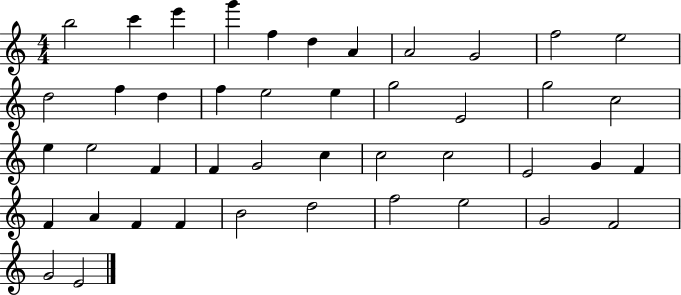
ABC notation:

X:1
T:
M:4/4
L:1/8
K:C
b4 c'2 e'2 | g'2 f2 d2 A2 | A4 G4 | f4 e4 |
d4 f2 d2 | f2 e4 e2 | g4 E4 | g4 c4 |
e2 e4 F2 | F2 G4 c2 | c4 c4 | E4 G2 F2 |
F2 A2 F2 F2 | B4 d4 | f4 e4 | G4 F4 |
G4 E4 |]